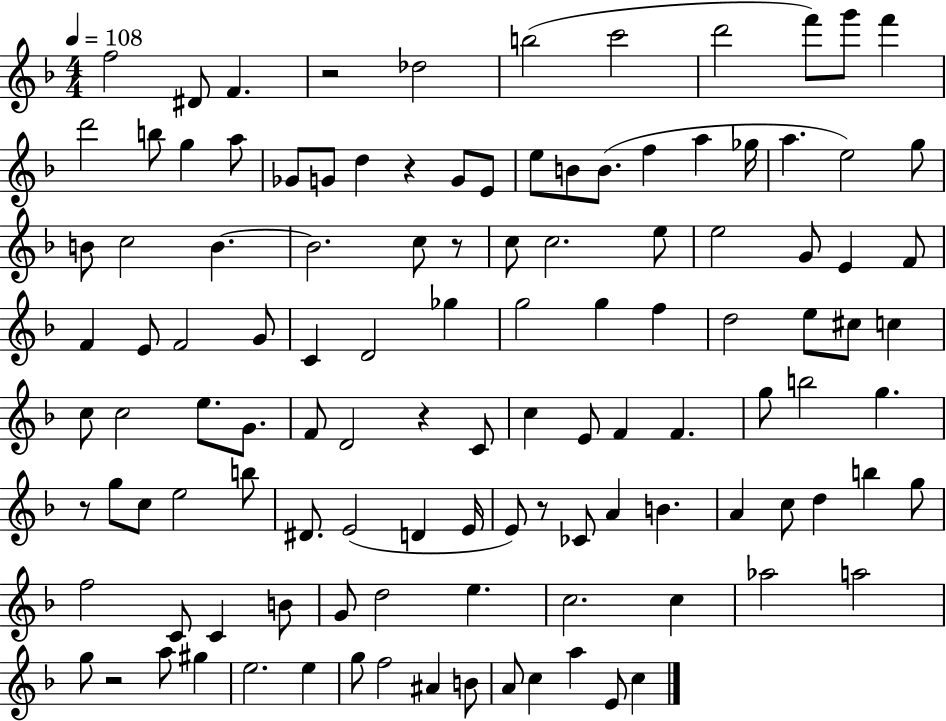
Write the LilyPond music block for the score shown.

{
  \clef treble
  \numericTimeSignature
  \time 4/4
  \key f \major
  \tempo 4 = 108
  f''2 dis'8 f'4. | r2 des''2 | b''2( c'''2 | d'''2 f'''8) g'''8 f'''4 | \break d'''2 b''8 g''4 a''8 | ges'8 g'8 d''4 r4 g'8 e'8 | e''8 b'8 b'8.( f''4 a''4 ges''16 | a''4. e''2) g''8 | \break b'8 c''2 b'4.~ | b'2. c''8 r8 | c''8 c''2. e''8 | e''2 g'8 e'4 f'8 | \break f'4 e'8 f'2 g'8 | c'4 d'2 ges''4 | g''2 g''4 f''4 | d''2 e''8 cis''8 c''4 | \break c''8 c''2 e''8. g'8. | f'8 d'2 r4 c'8 | c''4 e'8 f'4 f'4. | g''8 b''2 g''4. | \break r8 g''8 c''8 e''2 b''8 | dis'8. e'2( d'4 e'16 | e'8) r8 ces'8 a'4 b'4. | a'4 c''8 d''4 b''4 g''8 | \break f''2 c'8 c'4 b'8 | g'8 d''2 e''4. | c''2. c''4 | aes''2 a''2 | \break g''8 r2 a''8 gis''4 | e''2. e''4 | g''8 f''2 ais'4 b'8 | a'8 c''4 a''4 e'8 c''4 | \break \bar "|."
}